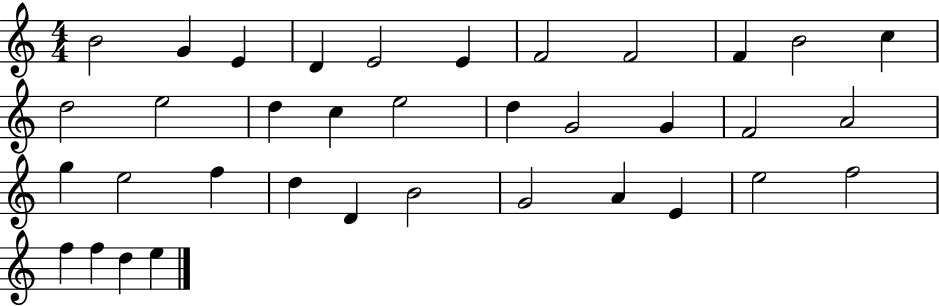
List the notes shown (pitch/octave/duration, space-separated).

B4/h G4/q E4/q D4/q E4/h E4/q F4/h F4/h F4/q B4/h C5/q D5/h E5/h D5/q C5/q E5/h D5/q G4/h G4/q F4/h A4/h G5/q E5/h F5/q D5/q D4/q B4/h G4/h A4/q E4/q E5/h F5/h F5/q F5/q D5/q E5/q